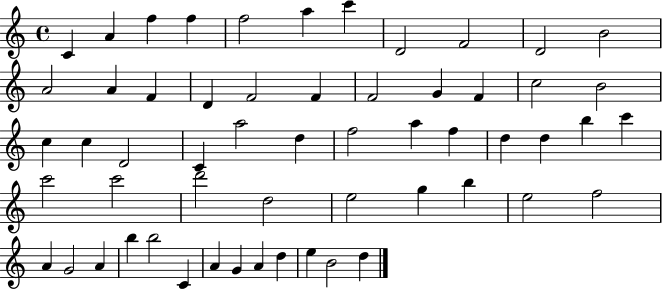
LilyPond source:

{
  \clef treble
  \time 4/4
  \defaultTimeSignature
  \key c \major
  c'4 a'4 f''4 f''4 | f''2 a''4 c'''4 | d'2 f'2 | d'2 b'2 | \break a'2 a'4 f'4 | d'4 f'2 f'4 | f'2 g'4 f'4 | c''2 b'2 | \break c''4 c''4 d'2 | c'4 a''2 d''4 | f''2 a''4 f''4 | d''4 d''4 b''4 c'''4 | \break c'''2 c'''2 | d'''2 d''2 | e''2 g''4 b''4 | e''2 f''2 | \break a'4 g'2 a'4 | b''4 b''2 c'4 | a'4 g'4 a'4 d''4 | e''4 b'2 d''4 | \break \bar "|."
}